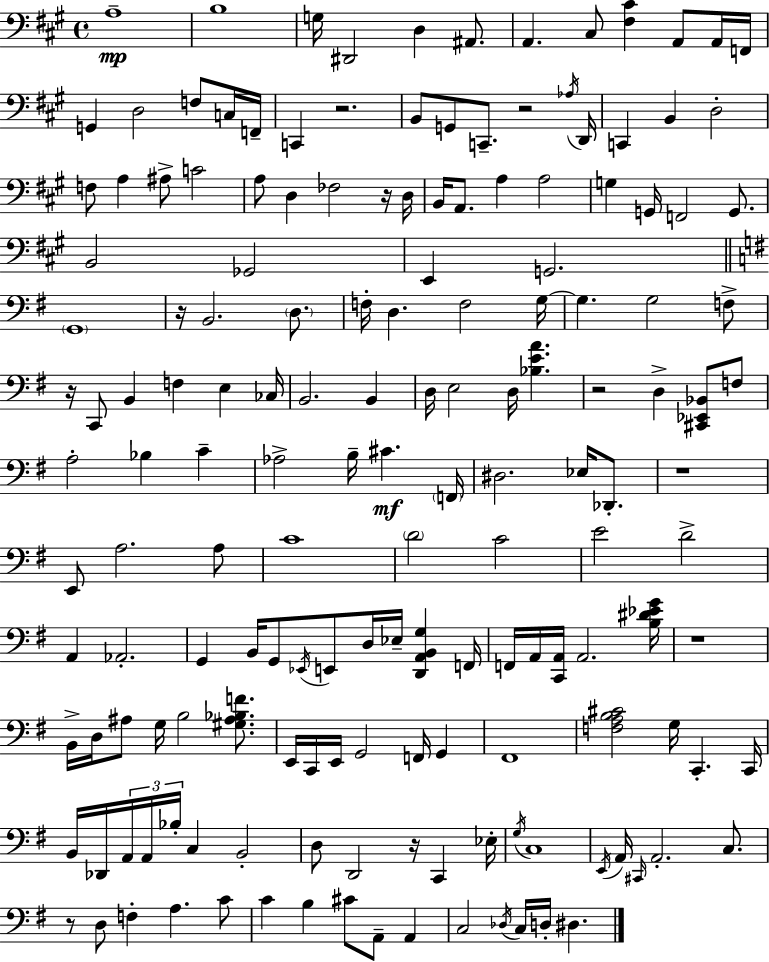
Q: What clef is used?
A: bass